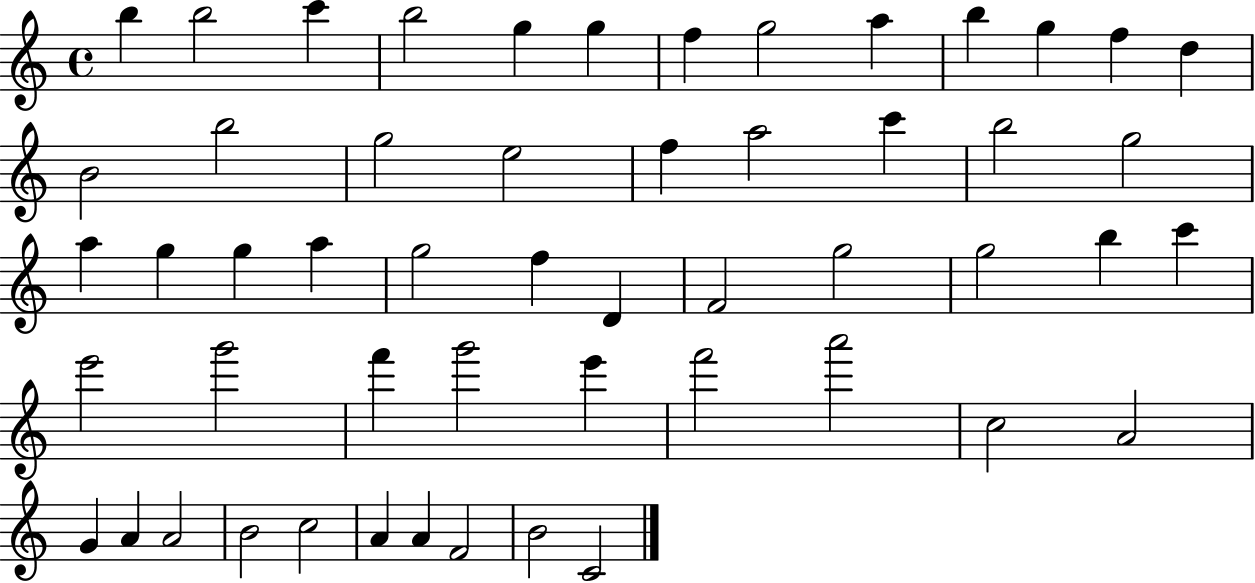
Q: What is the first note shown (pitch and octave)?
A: B5